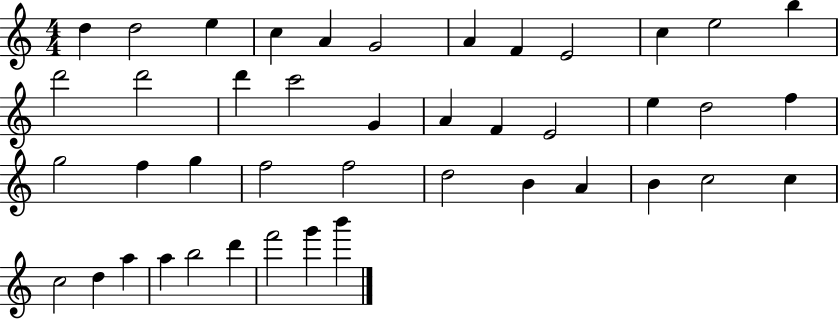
{
  \clef treble
  \numericTimeSignature
  \time 4/4
  \key c \major
  d''4 d''2 e''4 | c''4 a'4 g'2 | a'4 f'4 e'2 | c''4 e''2 b''4 | \break d'''2 d'''2 | d'''4 c'''2 g'4 | a'4 f'4 e'2 | e''4 d''2 f''4 | \break g''2 f''4 g''4 | f''2 f''2 | d''2 b'4 a'4 | b'4 c''2 c''4 | \break c''2 d''4 a''4 | a''4 b''2 d'''4 | f'''2 g'''4 b'''4 | \bar "|."
}